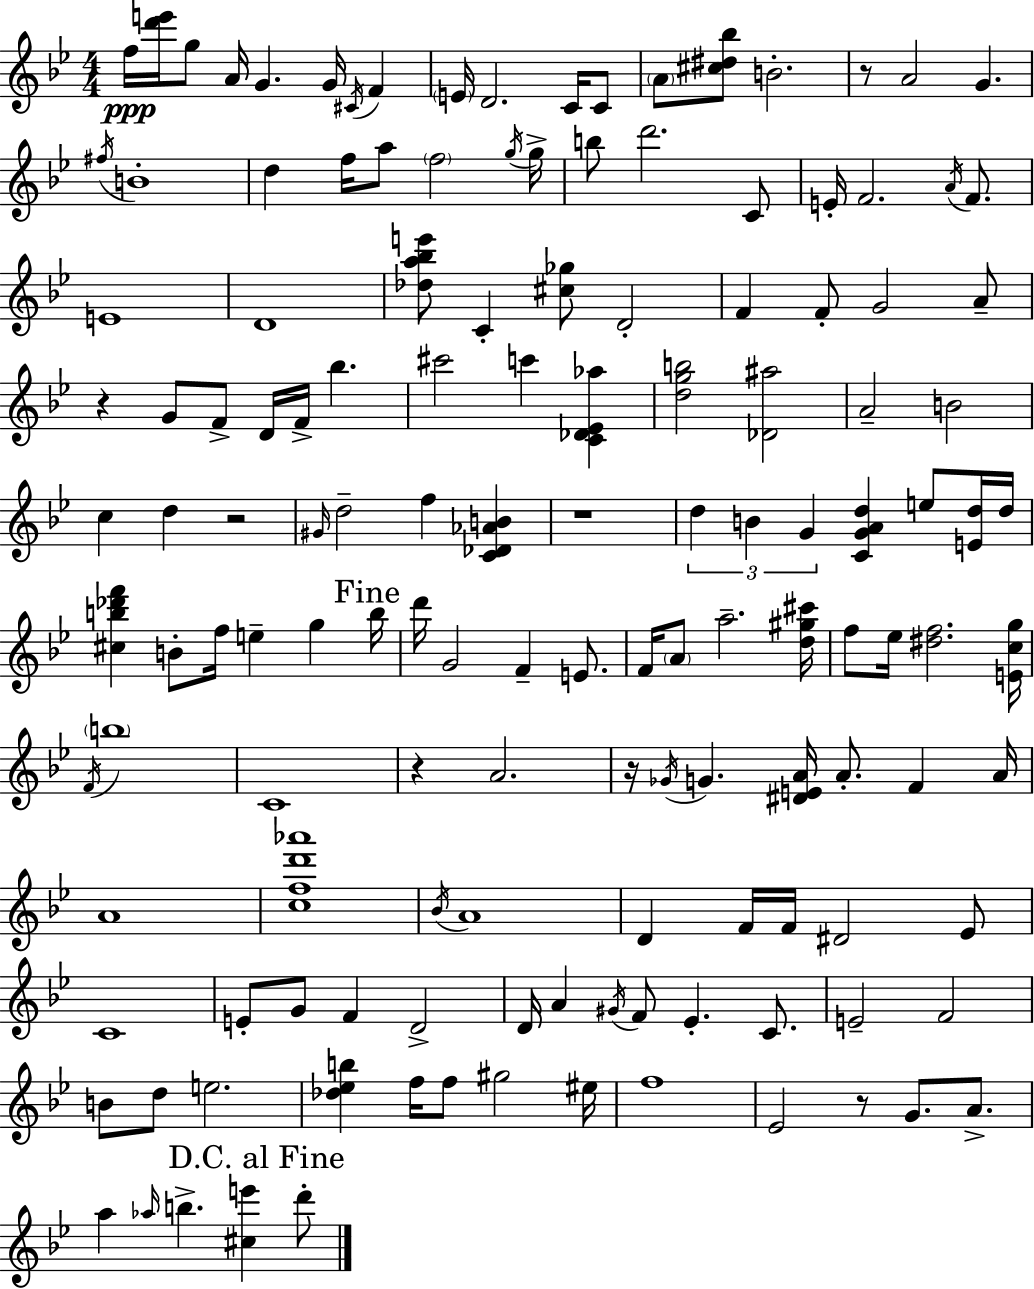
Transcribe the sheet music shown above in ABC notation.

X:1
T:
M:4/4
L:1/8
K:Bb
!ppp!f/2 [d'=e']/2 g A/2 G3 G/2 {/^C/2} F2 | =E/2 D6 C/2 C | A [^c^db] .=B6 | z A4 G3 |
{/^f/2} .=B8 | d2 f/2 a f4 {/g/2} !accent!g/2 | =b d'6 C | .=E/2 F6 {/A/2} F3/2 |
=E8 | D8 | [_dab=e'] .C2 [^c_g] .=D4 | F2 .F G4 !tenuto!A |
z2 G !accent!F D/2 !accent!F/2 b3 | ^c'4 =c'2 [=C_DE_a]2 | [dg=b]4 [_D^a]4 | !tenuto!A4 =B4 |
c2 d2 z4 | {^G/2} !tenuto!d4 f2 [C_D_A=B]2 | z8 | (3d2 =B2 G2 [CGAd]2 =e [=Ed]/2 d/2 |
[^c=b_d'f']2 .=B f/2 !tenuto!=e2 g2 =b/2 "^Fine"| d'/2 G4 !tenuto!F2 =E3/2 | F/2 A !tenuto!a6 [d^g^c']/2 | f e/2 [^df]6 [=Ecg]/2 |
{/F/2} =b8 | C8 | z2 A6 | z/2 {/_G/2} =G3 [^D=EA]/2 .A3/2 F2 A/2 |
A8 | [cfd'_a']8 | {/B/2} A8 | D2 F/2 F/2 ^D4 E |
C8 | .=E G F2 !accent!D4 | D/2 A2 {/^G/2} F .E3 C3/2 | !tenuto!=E4 F4 |
=B d =e6 | [_de=b]2 f/2 f ^g4 ^e/2 | f8 | E4 z G3/2 !accent!A3/2 |
a2 {_a/2} !accent!=b3 [^c=e']2 .d' "^D.C. al Fine"|]